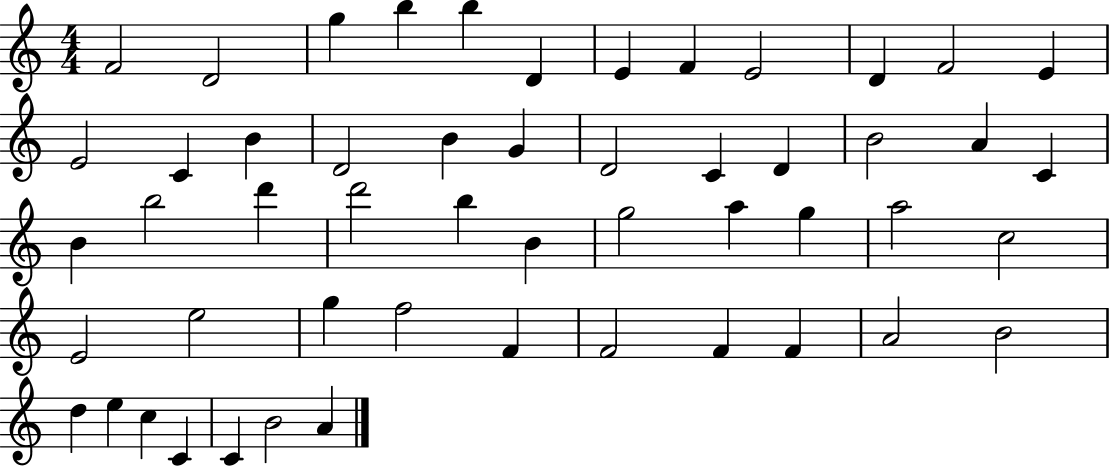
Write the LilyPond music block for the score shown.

{
  \clef treble
  \numericTimeSignature
  \time 4/4
  \key c \major
  f'2 d'2 | g''4 b''4 b''4 d'4 | e'4 f'4 e'2 | d'4 f'2 e'4 | \break e'2 c'4 b'4 | d'2 b'4 g'4 | d'2 c'4 d'4 | b'2 a'4 c'4 | \break b'4 b''2 d'''4 | d'''2 b''4 b'4 | g''2 a''4 g''4 | a''2 c''2 | \break e'2 e''2 | g''4 f''2 f'4 | f'2 f'4 f'4 | a'2 b'2 | \break d''4 e''4 c''4 c'4 | c'4 b'2 a'4 | \bar "|."
}